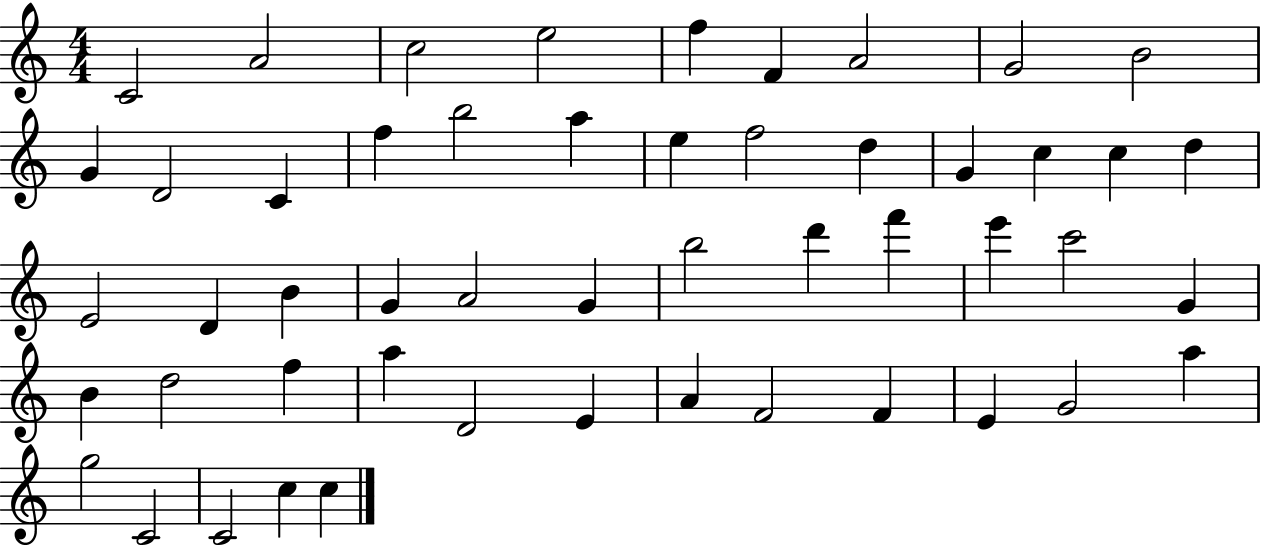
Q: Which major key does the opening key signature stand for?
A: C major